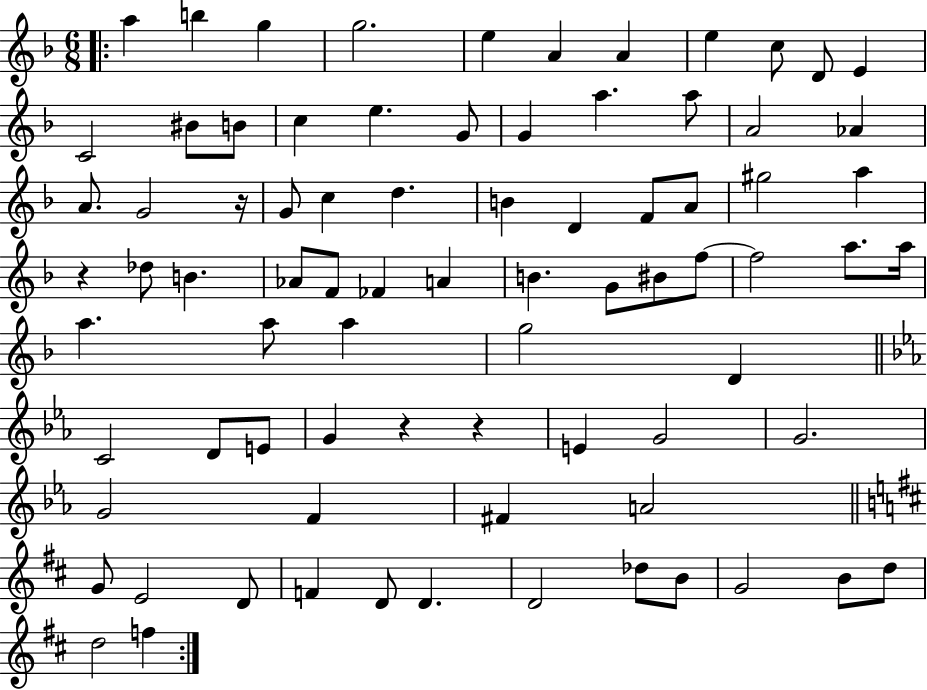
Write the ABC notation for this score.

X:1
T:
M:6/8
L:1/8
K:F
|: a2 =b2 g2 | g6 | e2 A2 A2 | e2 c D E2 |
C4 ^B =B | c2 e3 G | G2 a3 a | A4 _A2 |
A3/2 G4 z/2 | G c2 d3 | =B2 D2 F A | ^g4 a2 |
z2 _d =B3 | _A F _F2 =A2 | =B3 G ^B f- | f4 a3/2 a/2 |
a3 a a2 | g4 D2 ||
K:Eb
C4 D =E | G2 z2 z2 | =E2 G4 | G6 |
G4 F2 | ^F2 =A4 ||
K:D
G E4 D | =F2 D D3 | D4 _d B | G4 B d |
d4 =f2 :|